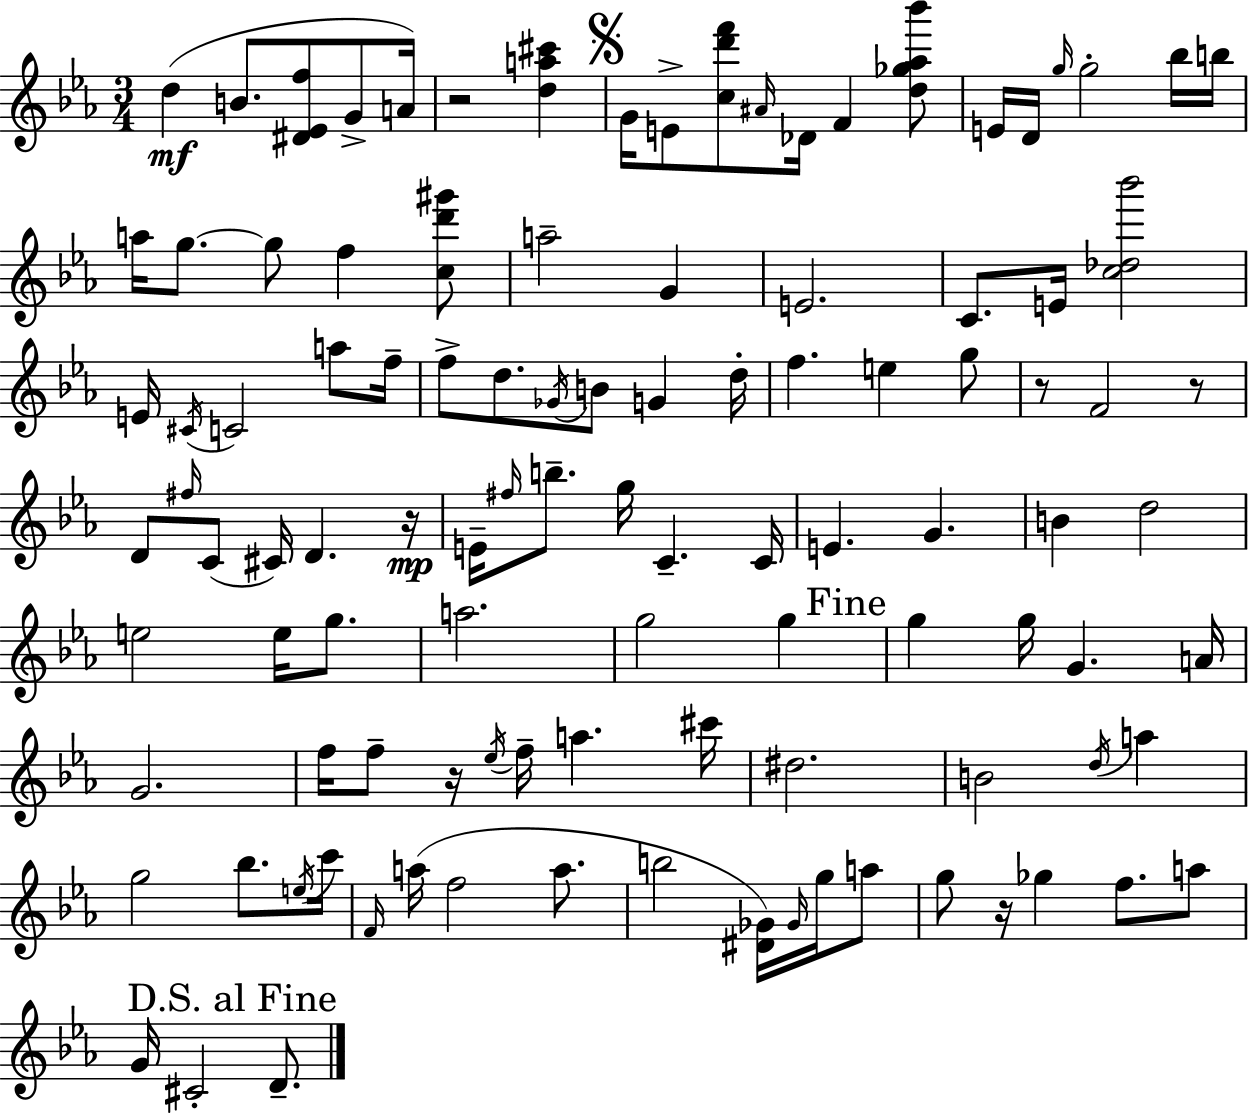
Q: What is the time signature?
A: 3/4